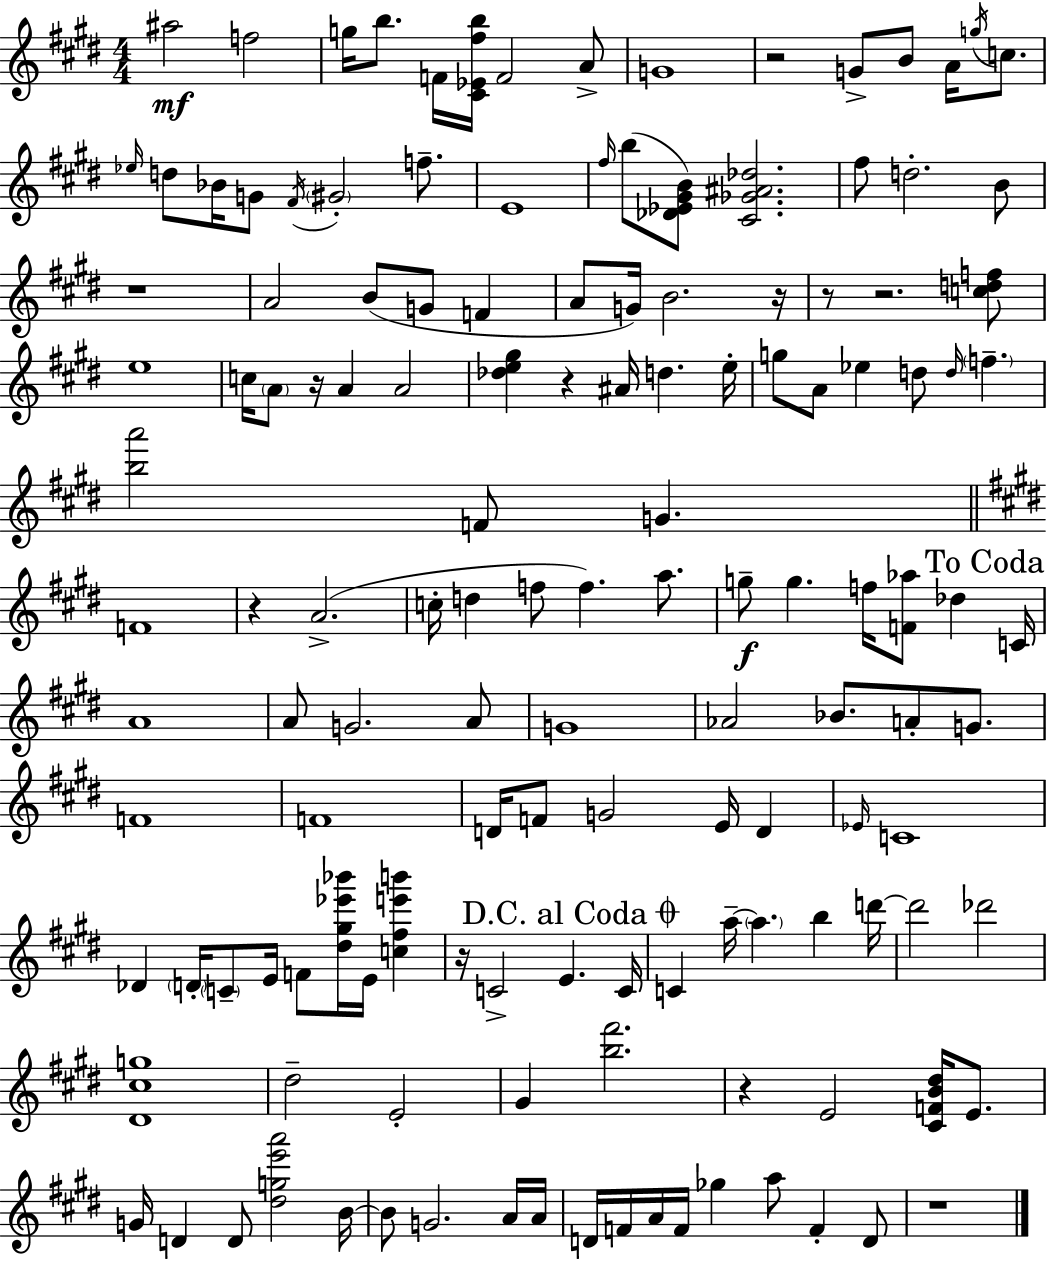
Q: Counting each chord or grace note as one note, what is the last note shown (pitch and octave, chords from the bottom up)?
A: D4